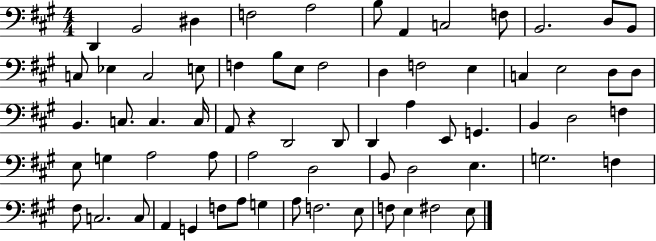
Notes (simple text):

D2/q B2/h D#3/q F3/h A3/h B3/e A2/q C3/h F3/e B2/h. D3/e B2/e C3/e Eb3/q C3/h E3/e F3/q B3/e E3/e F3/h D3/q F3/h E3/q C3/q E3/h D3/e D3/e B2/q. C3/e. C3/q. C3/s A2/e R/q D2/h D2/e D2/q A3/q E2/e G2/q. B2/q D3/h F3/q E3/e G3/q A3/h A3/e A3/h D3/h B2/e D3/h E3/q. G3/h. F3/q F#3/e C3/h. C3/e A2/q G2/q F3/e A3/e G3/q A3/e F3/h. E3/e F3/e E3/q F#3/h E3/e